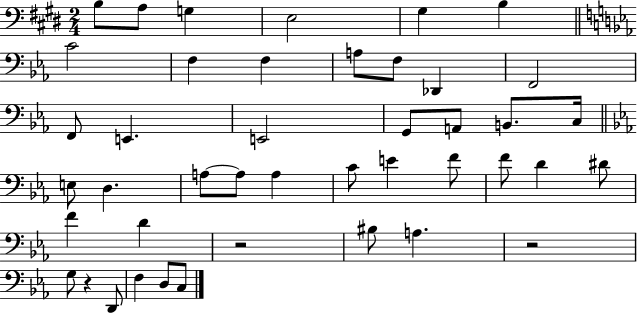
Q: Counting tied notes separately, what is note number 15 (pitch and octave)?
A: E2